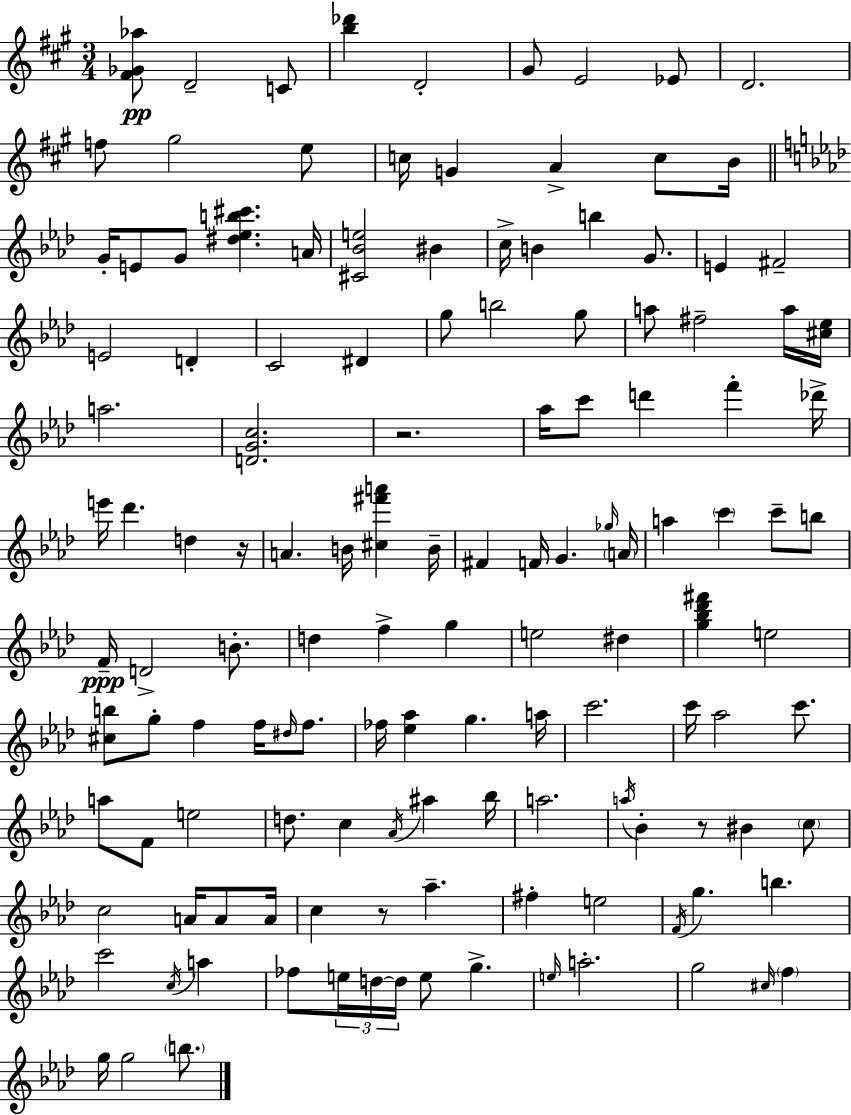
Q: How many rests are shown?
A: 4